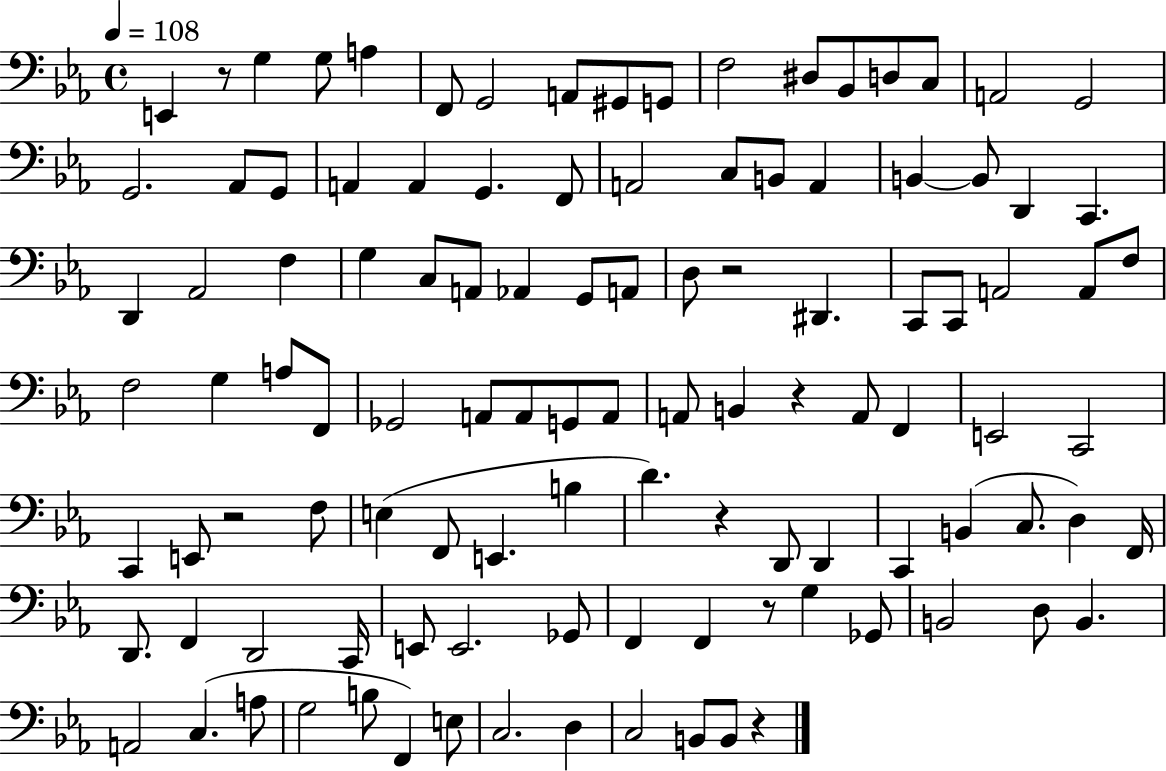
X:1
T:
M:C
L:1/8
Q:1/4=108
K:Eb clef=bass
=E,,2 z G,2 G, =A,2 | F,, G,,4 =A,, ^G,, =G,, | F,4 ^D, B,, =D, C, | =A,,4 G,,4 |
G,,6 A,, G,, | =A,,2 =A,,2 G,,3 F,, | =A,,4 C, =B,, =A,,2 | =B,,2- =B,, D,,2 C,,3 |
D,,2 A,,4 F,2 | G,2 C, =A,, _A,,2 G,, =A,, | D, z4 ^D,,3 | C,, C,, =A,,4 =A,, F, |
F,4 G,2 =A, F,, | _G,,4 =A,, =A,, =G,, =A,, | =A,, =B,,2 z2 =A,, F,,2 | =E,,4 C,,4 |
C,,2 =E,, z4 F, | (=E,2 F,, =E,,3 =B,2 | D3) z2 D,, D,,2 | C,,2 (=B,,2 C,3/2 D,2) F,,/2 |
D,,3/2 F,,2 D,,4 C,,/2 | =E,, =E,,6 _G,, | F,,2 F,,2 z G,2 _G,, | =B,,4 D, =B,,3 |
=A,,4 (C,3 =A, | G,4 =B, F,,2) =E, | C,6 D,2 | C,4 =B,, =B,, z2 |]